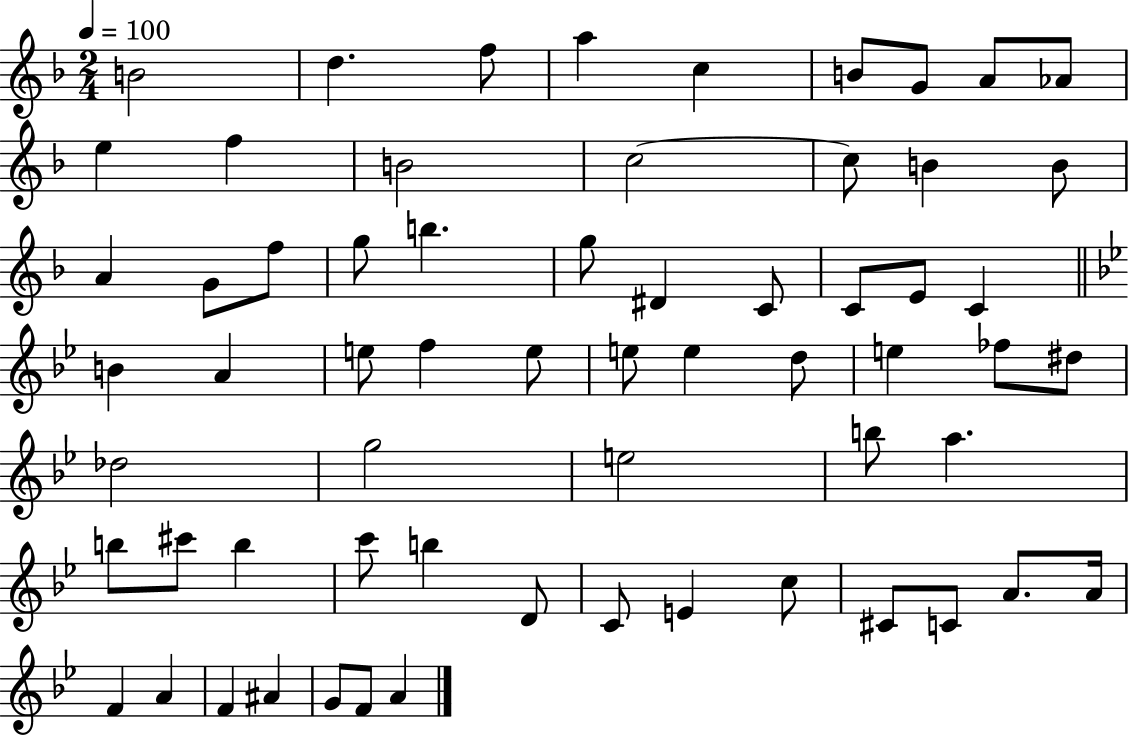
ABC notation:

X:1
T:
M:2/4
L:1/8
Q:1/4=100
K:F
=B4 | d3 f | a2 c2 | =B G A _A |
e2 f2 | =B4 | c4- | c =B2 =B |
A2 G f | g =b3 | g ^D2 C | C E C2 ||
K:Bb
=B2 A2 | =e f2 =e | =e =e2 d | =e2 _f ^d |
_d4 | g4 | =e4 | =b a3 |
=b ^c' =b2 | c' =b2 D | C =E2 c | ^C =C A3/2 A/2 |
F2 A2 | F2 ^A2 | G F A2 |]